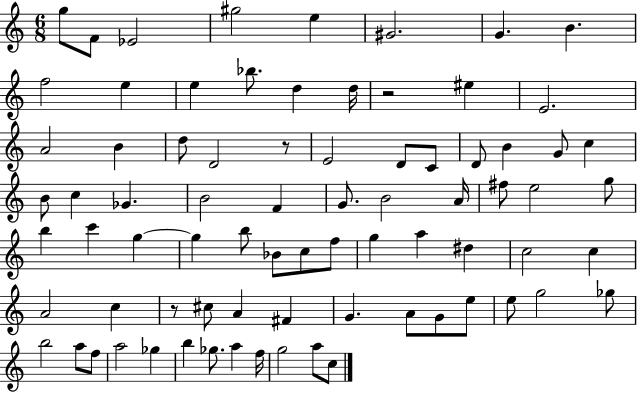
G5/e F4/e Eb4/h G#5/h E5/q G#4/h. G4/q. B4/q. F5/h E5/q E5/q Bb5/e. D5/q D5/s R/h E#5/q E4/h. A4/h B4/q D5/e D4/h R/e E4/h D4/e C4/e D4/e B4/q G4/e C5/q B4/e C5/q Gb4/q. B4/h F4/q G4/e. B4/h A4/s F#5/e E5/h G5/e B5/q C6/q G5/q G5/q B5/e Bb4/e C5/e F5/e G5/q A5/q D#5/q C5/h C5/q A4/h C5/q R/e C#5/e A4/q F#4/q G4/q. A4/e G4/e E5/e E5/e G5/h Gb5/e B5/h A5/e F5/e A5/h Gb5/q B5/q Gb5/e. A5/q F5/s G5/h A5/e C5/e